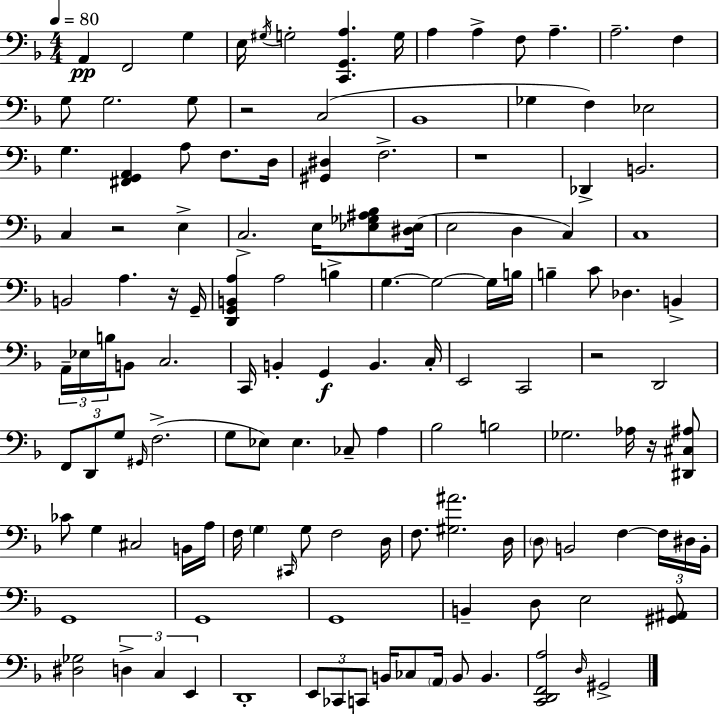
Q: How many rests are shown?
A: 6